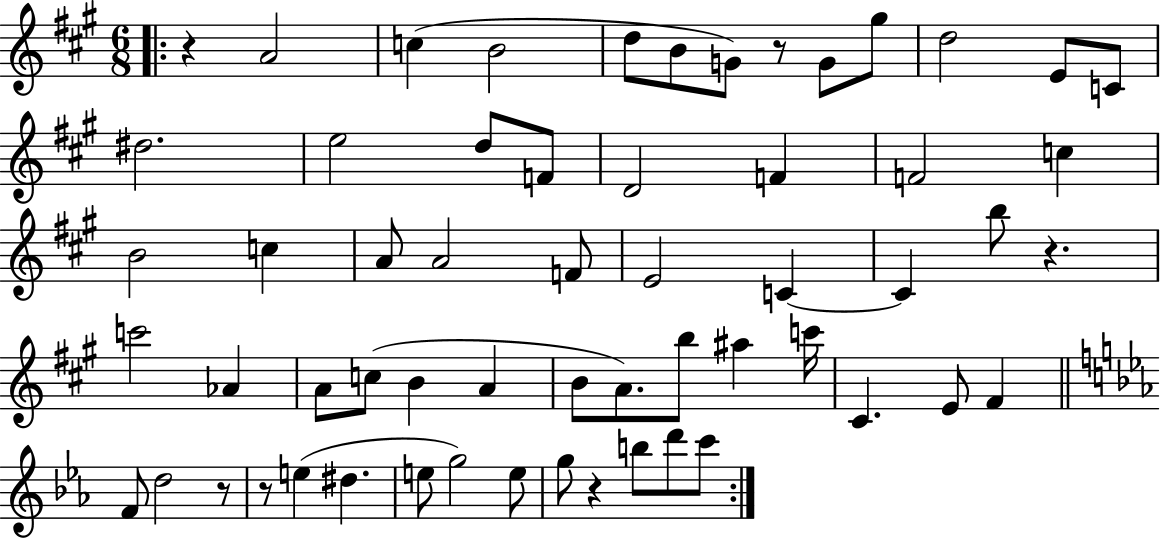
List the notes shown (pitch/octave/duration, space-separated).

R/q A4/h C5/q B4/h D5/e B4/e G4/e R/e G4/e G#5/e D5/h E4/e C4/e D#5/h. E5/h D5/e F4/e D4/h F4/q F4/h C5/q B4/h C5/q A4/e A4/h F4/e E4/h C4/q C4/q B5/e R/q. C6/h Ab4/q A4/e C5/e B4/q A4/q B4/e A4/e. B5/e A#5/q C6/s C#4/q. E4/e F#4/q F4/e D5/h R/e R/e E5/q D#5/q. E5/e G5/h E5/e G5/e R/q B5/e D6/e C6/e